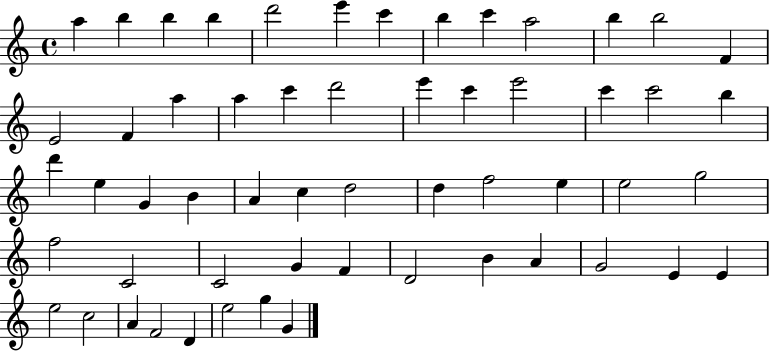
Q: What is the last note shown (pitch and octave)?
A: G4